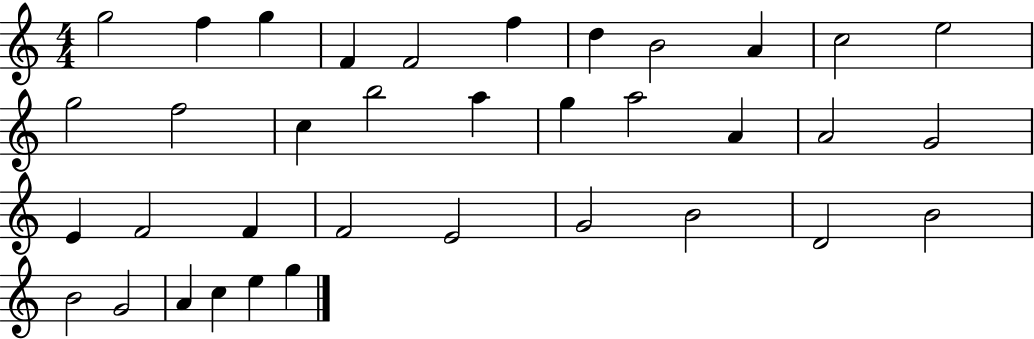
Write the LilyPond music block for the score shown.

{
  \clef treble
  \numericTimeSignature
  \time 4/4
  \key c \major
  g''2 f''4 g''4 | f'4 f'2 f''4 | d''4 b'2 a'4 | c''2 e''2 | \break g''2 f''2 | c''4 b''2 a''4 | g''4 a''2 a'4 | a'2 g'2 | \break e'4 f'2 f'4 | f'2 e'2 | g'2 b'2 | d'2 b'2 | \break b'2 g'2 | a'4 c''4 e''4 g''4 | \bar "|."
}